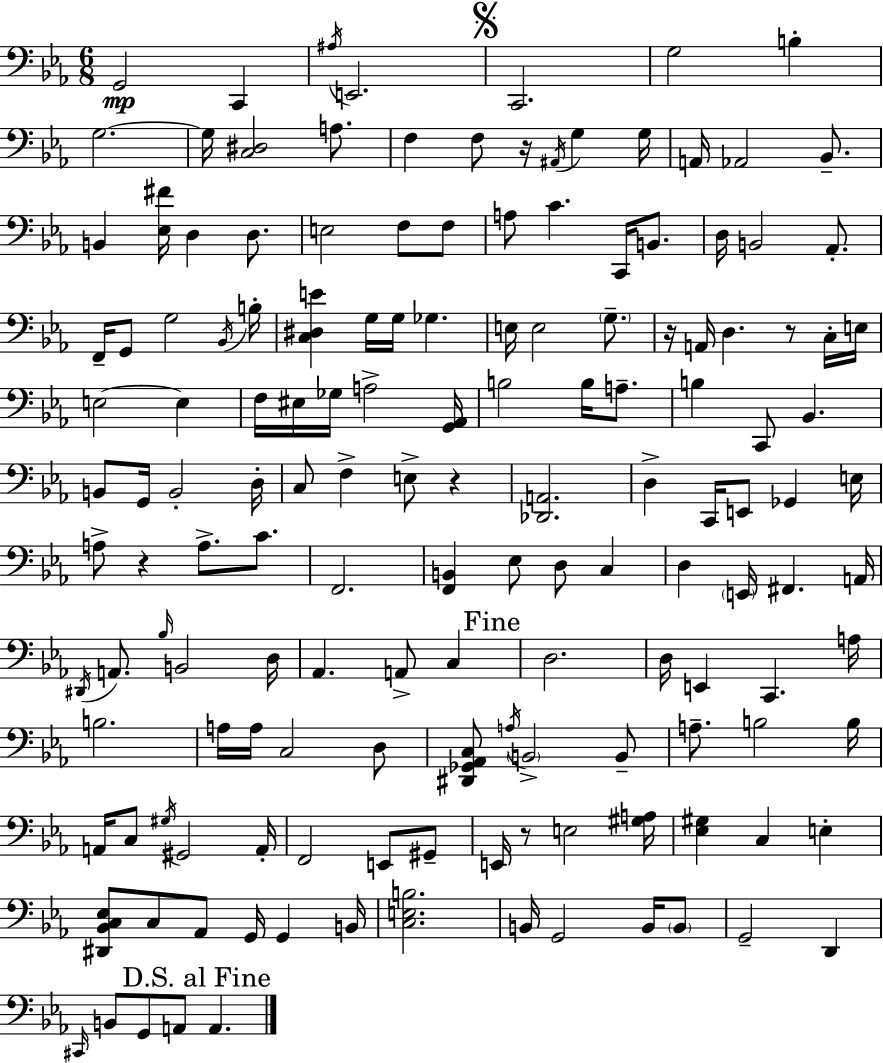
X:1
T:
M:6/8
L:1/8
K:Cm clef=bass
!mp!G,,4 C,,2 | {/^A,/2} =E,,6 !segno!| C,,6 | G,4 .=B,2 |
G,6- | G,/2 [C,^D,]4 =A,3/2 | F,2 F, z/2 {/^A,,/2} G,2 G,/2 | =A,,/2 _A,,4 !tenuto!B,,3/2 |
=B,,2 [E,^F]/2 D,2 D,3/2 | =E,4 F, F, | =A, C3 C,,/2 =B,,3/2 | D,/2 =B,,4 .A,,3/2 |
!tenuto!F,,/2 G,, G,4 {/B,,/2} .=B,/2 | [C,^D,=E]2 G,/2 G,/2 _G,3 | =E,/2 =E,4 !tenuto!G,3/2 | z/2 =A,,/2 D,3 z .C,/2 =E,/2 |
=E,4- =E,2 | F,/2 ^E,/2 _G,/2 !accent!=A,4 [=G,,_A,,]/2 | =B,4 =B,/2 !tenuto!=A,3/2 | =B,2 C,, _B,,3 |
=B,, G,,/2 .=B,,4 .D,/2 | C, !accent!F,2 !accent!=E, z2 | [_D,,=A,,]6 | !accent!D,2 C,,/2 =E,, _G,,2 =E,/2 |
!accent!=A, z2 !accent!=A,3/2 C3/2 | F,,6 | [F,,=B,,]2 E, D, C,2 | D,2 =E,,/2 ^F,,3 =A,,/2 |
{/^D,,/2} =A,,3/2 {B,/2} =B,,4 =D,/2 | A,,3 !accent!=A,, C,2 "^Fine"| D,6 | D,/2 =E,,2 C,,3 =A,/2 |
=B,6 | =A,/2 =A,/2 C,4 D, | [^D,,_G,,A,,C,] {/=A,/2} !accent!=B,,4 !tenuto!=B,, | !tenuto!=A,3/2 =B,4 =B,/2 |
=A,,/2 C, {/^G,/2} ^G,,4 .=A,,/2 | F,,4 =E,, !tenuto!^G,, | =E,,/2 z =E,4 [^G,=A,]/2 | [E,^G,]2 C,2 .=E,2 |
[^D,,B,,C,E,] C, A,, G,,/2 G,,2 =B,,/2 | [C,=E,=B,]6 | =B,,/2 G,,4 =B,,/2 =B,, | !tenuto!G,,4 D,,2 |
{^C,,/2} =B,, G,, =A,, =A,,3 "^D.S. al Fine"|]